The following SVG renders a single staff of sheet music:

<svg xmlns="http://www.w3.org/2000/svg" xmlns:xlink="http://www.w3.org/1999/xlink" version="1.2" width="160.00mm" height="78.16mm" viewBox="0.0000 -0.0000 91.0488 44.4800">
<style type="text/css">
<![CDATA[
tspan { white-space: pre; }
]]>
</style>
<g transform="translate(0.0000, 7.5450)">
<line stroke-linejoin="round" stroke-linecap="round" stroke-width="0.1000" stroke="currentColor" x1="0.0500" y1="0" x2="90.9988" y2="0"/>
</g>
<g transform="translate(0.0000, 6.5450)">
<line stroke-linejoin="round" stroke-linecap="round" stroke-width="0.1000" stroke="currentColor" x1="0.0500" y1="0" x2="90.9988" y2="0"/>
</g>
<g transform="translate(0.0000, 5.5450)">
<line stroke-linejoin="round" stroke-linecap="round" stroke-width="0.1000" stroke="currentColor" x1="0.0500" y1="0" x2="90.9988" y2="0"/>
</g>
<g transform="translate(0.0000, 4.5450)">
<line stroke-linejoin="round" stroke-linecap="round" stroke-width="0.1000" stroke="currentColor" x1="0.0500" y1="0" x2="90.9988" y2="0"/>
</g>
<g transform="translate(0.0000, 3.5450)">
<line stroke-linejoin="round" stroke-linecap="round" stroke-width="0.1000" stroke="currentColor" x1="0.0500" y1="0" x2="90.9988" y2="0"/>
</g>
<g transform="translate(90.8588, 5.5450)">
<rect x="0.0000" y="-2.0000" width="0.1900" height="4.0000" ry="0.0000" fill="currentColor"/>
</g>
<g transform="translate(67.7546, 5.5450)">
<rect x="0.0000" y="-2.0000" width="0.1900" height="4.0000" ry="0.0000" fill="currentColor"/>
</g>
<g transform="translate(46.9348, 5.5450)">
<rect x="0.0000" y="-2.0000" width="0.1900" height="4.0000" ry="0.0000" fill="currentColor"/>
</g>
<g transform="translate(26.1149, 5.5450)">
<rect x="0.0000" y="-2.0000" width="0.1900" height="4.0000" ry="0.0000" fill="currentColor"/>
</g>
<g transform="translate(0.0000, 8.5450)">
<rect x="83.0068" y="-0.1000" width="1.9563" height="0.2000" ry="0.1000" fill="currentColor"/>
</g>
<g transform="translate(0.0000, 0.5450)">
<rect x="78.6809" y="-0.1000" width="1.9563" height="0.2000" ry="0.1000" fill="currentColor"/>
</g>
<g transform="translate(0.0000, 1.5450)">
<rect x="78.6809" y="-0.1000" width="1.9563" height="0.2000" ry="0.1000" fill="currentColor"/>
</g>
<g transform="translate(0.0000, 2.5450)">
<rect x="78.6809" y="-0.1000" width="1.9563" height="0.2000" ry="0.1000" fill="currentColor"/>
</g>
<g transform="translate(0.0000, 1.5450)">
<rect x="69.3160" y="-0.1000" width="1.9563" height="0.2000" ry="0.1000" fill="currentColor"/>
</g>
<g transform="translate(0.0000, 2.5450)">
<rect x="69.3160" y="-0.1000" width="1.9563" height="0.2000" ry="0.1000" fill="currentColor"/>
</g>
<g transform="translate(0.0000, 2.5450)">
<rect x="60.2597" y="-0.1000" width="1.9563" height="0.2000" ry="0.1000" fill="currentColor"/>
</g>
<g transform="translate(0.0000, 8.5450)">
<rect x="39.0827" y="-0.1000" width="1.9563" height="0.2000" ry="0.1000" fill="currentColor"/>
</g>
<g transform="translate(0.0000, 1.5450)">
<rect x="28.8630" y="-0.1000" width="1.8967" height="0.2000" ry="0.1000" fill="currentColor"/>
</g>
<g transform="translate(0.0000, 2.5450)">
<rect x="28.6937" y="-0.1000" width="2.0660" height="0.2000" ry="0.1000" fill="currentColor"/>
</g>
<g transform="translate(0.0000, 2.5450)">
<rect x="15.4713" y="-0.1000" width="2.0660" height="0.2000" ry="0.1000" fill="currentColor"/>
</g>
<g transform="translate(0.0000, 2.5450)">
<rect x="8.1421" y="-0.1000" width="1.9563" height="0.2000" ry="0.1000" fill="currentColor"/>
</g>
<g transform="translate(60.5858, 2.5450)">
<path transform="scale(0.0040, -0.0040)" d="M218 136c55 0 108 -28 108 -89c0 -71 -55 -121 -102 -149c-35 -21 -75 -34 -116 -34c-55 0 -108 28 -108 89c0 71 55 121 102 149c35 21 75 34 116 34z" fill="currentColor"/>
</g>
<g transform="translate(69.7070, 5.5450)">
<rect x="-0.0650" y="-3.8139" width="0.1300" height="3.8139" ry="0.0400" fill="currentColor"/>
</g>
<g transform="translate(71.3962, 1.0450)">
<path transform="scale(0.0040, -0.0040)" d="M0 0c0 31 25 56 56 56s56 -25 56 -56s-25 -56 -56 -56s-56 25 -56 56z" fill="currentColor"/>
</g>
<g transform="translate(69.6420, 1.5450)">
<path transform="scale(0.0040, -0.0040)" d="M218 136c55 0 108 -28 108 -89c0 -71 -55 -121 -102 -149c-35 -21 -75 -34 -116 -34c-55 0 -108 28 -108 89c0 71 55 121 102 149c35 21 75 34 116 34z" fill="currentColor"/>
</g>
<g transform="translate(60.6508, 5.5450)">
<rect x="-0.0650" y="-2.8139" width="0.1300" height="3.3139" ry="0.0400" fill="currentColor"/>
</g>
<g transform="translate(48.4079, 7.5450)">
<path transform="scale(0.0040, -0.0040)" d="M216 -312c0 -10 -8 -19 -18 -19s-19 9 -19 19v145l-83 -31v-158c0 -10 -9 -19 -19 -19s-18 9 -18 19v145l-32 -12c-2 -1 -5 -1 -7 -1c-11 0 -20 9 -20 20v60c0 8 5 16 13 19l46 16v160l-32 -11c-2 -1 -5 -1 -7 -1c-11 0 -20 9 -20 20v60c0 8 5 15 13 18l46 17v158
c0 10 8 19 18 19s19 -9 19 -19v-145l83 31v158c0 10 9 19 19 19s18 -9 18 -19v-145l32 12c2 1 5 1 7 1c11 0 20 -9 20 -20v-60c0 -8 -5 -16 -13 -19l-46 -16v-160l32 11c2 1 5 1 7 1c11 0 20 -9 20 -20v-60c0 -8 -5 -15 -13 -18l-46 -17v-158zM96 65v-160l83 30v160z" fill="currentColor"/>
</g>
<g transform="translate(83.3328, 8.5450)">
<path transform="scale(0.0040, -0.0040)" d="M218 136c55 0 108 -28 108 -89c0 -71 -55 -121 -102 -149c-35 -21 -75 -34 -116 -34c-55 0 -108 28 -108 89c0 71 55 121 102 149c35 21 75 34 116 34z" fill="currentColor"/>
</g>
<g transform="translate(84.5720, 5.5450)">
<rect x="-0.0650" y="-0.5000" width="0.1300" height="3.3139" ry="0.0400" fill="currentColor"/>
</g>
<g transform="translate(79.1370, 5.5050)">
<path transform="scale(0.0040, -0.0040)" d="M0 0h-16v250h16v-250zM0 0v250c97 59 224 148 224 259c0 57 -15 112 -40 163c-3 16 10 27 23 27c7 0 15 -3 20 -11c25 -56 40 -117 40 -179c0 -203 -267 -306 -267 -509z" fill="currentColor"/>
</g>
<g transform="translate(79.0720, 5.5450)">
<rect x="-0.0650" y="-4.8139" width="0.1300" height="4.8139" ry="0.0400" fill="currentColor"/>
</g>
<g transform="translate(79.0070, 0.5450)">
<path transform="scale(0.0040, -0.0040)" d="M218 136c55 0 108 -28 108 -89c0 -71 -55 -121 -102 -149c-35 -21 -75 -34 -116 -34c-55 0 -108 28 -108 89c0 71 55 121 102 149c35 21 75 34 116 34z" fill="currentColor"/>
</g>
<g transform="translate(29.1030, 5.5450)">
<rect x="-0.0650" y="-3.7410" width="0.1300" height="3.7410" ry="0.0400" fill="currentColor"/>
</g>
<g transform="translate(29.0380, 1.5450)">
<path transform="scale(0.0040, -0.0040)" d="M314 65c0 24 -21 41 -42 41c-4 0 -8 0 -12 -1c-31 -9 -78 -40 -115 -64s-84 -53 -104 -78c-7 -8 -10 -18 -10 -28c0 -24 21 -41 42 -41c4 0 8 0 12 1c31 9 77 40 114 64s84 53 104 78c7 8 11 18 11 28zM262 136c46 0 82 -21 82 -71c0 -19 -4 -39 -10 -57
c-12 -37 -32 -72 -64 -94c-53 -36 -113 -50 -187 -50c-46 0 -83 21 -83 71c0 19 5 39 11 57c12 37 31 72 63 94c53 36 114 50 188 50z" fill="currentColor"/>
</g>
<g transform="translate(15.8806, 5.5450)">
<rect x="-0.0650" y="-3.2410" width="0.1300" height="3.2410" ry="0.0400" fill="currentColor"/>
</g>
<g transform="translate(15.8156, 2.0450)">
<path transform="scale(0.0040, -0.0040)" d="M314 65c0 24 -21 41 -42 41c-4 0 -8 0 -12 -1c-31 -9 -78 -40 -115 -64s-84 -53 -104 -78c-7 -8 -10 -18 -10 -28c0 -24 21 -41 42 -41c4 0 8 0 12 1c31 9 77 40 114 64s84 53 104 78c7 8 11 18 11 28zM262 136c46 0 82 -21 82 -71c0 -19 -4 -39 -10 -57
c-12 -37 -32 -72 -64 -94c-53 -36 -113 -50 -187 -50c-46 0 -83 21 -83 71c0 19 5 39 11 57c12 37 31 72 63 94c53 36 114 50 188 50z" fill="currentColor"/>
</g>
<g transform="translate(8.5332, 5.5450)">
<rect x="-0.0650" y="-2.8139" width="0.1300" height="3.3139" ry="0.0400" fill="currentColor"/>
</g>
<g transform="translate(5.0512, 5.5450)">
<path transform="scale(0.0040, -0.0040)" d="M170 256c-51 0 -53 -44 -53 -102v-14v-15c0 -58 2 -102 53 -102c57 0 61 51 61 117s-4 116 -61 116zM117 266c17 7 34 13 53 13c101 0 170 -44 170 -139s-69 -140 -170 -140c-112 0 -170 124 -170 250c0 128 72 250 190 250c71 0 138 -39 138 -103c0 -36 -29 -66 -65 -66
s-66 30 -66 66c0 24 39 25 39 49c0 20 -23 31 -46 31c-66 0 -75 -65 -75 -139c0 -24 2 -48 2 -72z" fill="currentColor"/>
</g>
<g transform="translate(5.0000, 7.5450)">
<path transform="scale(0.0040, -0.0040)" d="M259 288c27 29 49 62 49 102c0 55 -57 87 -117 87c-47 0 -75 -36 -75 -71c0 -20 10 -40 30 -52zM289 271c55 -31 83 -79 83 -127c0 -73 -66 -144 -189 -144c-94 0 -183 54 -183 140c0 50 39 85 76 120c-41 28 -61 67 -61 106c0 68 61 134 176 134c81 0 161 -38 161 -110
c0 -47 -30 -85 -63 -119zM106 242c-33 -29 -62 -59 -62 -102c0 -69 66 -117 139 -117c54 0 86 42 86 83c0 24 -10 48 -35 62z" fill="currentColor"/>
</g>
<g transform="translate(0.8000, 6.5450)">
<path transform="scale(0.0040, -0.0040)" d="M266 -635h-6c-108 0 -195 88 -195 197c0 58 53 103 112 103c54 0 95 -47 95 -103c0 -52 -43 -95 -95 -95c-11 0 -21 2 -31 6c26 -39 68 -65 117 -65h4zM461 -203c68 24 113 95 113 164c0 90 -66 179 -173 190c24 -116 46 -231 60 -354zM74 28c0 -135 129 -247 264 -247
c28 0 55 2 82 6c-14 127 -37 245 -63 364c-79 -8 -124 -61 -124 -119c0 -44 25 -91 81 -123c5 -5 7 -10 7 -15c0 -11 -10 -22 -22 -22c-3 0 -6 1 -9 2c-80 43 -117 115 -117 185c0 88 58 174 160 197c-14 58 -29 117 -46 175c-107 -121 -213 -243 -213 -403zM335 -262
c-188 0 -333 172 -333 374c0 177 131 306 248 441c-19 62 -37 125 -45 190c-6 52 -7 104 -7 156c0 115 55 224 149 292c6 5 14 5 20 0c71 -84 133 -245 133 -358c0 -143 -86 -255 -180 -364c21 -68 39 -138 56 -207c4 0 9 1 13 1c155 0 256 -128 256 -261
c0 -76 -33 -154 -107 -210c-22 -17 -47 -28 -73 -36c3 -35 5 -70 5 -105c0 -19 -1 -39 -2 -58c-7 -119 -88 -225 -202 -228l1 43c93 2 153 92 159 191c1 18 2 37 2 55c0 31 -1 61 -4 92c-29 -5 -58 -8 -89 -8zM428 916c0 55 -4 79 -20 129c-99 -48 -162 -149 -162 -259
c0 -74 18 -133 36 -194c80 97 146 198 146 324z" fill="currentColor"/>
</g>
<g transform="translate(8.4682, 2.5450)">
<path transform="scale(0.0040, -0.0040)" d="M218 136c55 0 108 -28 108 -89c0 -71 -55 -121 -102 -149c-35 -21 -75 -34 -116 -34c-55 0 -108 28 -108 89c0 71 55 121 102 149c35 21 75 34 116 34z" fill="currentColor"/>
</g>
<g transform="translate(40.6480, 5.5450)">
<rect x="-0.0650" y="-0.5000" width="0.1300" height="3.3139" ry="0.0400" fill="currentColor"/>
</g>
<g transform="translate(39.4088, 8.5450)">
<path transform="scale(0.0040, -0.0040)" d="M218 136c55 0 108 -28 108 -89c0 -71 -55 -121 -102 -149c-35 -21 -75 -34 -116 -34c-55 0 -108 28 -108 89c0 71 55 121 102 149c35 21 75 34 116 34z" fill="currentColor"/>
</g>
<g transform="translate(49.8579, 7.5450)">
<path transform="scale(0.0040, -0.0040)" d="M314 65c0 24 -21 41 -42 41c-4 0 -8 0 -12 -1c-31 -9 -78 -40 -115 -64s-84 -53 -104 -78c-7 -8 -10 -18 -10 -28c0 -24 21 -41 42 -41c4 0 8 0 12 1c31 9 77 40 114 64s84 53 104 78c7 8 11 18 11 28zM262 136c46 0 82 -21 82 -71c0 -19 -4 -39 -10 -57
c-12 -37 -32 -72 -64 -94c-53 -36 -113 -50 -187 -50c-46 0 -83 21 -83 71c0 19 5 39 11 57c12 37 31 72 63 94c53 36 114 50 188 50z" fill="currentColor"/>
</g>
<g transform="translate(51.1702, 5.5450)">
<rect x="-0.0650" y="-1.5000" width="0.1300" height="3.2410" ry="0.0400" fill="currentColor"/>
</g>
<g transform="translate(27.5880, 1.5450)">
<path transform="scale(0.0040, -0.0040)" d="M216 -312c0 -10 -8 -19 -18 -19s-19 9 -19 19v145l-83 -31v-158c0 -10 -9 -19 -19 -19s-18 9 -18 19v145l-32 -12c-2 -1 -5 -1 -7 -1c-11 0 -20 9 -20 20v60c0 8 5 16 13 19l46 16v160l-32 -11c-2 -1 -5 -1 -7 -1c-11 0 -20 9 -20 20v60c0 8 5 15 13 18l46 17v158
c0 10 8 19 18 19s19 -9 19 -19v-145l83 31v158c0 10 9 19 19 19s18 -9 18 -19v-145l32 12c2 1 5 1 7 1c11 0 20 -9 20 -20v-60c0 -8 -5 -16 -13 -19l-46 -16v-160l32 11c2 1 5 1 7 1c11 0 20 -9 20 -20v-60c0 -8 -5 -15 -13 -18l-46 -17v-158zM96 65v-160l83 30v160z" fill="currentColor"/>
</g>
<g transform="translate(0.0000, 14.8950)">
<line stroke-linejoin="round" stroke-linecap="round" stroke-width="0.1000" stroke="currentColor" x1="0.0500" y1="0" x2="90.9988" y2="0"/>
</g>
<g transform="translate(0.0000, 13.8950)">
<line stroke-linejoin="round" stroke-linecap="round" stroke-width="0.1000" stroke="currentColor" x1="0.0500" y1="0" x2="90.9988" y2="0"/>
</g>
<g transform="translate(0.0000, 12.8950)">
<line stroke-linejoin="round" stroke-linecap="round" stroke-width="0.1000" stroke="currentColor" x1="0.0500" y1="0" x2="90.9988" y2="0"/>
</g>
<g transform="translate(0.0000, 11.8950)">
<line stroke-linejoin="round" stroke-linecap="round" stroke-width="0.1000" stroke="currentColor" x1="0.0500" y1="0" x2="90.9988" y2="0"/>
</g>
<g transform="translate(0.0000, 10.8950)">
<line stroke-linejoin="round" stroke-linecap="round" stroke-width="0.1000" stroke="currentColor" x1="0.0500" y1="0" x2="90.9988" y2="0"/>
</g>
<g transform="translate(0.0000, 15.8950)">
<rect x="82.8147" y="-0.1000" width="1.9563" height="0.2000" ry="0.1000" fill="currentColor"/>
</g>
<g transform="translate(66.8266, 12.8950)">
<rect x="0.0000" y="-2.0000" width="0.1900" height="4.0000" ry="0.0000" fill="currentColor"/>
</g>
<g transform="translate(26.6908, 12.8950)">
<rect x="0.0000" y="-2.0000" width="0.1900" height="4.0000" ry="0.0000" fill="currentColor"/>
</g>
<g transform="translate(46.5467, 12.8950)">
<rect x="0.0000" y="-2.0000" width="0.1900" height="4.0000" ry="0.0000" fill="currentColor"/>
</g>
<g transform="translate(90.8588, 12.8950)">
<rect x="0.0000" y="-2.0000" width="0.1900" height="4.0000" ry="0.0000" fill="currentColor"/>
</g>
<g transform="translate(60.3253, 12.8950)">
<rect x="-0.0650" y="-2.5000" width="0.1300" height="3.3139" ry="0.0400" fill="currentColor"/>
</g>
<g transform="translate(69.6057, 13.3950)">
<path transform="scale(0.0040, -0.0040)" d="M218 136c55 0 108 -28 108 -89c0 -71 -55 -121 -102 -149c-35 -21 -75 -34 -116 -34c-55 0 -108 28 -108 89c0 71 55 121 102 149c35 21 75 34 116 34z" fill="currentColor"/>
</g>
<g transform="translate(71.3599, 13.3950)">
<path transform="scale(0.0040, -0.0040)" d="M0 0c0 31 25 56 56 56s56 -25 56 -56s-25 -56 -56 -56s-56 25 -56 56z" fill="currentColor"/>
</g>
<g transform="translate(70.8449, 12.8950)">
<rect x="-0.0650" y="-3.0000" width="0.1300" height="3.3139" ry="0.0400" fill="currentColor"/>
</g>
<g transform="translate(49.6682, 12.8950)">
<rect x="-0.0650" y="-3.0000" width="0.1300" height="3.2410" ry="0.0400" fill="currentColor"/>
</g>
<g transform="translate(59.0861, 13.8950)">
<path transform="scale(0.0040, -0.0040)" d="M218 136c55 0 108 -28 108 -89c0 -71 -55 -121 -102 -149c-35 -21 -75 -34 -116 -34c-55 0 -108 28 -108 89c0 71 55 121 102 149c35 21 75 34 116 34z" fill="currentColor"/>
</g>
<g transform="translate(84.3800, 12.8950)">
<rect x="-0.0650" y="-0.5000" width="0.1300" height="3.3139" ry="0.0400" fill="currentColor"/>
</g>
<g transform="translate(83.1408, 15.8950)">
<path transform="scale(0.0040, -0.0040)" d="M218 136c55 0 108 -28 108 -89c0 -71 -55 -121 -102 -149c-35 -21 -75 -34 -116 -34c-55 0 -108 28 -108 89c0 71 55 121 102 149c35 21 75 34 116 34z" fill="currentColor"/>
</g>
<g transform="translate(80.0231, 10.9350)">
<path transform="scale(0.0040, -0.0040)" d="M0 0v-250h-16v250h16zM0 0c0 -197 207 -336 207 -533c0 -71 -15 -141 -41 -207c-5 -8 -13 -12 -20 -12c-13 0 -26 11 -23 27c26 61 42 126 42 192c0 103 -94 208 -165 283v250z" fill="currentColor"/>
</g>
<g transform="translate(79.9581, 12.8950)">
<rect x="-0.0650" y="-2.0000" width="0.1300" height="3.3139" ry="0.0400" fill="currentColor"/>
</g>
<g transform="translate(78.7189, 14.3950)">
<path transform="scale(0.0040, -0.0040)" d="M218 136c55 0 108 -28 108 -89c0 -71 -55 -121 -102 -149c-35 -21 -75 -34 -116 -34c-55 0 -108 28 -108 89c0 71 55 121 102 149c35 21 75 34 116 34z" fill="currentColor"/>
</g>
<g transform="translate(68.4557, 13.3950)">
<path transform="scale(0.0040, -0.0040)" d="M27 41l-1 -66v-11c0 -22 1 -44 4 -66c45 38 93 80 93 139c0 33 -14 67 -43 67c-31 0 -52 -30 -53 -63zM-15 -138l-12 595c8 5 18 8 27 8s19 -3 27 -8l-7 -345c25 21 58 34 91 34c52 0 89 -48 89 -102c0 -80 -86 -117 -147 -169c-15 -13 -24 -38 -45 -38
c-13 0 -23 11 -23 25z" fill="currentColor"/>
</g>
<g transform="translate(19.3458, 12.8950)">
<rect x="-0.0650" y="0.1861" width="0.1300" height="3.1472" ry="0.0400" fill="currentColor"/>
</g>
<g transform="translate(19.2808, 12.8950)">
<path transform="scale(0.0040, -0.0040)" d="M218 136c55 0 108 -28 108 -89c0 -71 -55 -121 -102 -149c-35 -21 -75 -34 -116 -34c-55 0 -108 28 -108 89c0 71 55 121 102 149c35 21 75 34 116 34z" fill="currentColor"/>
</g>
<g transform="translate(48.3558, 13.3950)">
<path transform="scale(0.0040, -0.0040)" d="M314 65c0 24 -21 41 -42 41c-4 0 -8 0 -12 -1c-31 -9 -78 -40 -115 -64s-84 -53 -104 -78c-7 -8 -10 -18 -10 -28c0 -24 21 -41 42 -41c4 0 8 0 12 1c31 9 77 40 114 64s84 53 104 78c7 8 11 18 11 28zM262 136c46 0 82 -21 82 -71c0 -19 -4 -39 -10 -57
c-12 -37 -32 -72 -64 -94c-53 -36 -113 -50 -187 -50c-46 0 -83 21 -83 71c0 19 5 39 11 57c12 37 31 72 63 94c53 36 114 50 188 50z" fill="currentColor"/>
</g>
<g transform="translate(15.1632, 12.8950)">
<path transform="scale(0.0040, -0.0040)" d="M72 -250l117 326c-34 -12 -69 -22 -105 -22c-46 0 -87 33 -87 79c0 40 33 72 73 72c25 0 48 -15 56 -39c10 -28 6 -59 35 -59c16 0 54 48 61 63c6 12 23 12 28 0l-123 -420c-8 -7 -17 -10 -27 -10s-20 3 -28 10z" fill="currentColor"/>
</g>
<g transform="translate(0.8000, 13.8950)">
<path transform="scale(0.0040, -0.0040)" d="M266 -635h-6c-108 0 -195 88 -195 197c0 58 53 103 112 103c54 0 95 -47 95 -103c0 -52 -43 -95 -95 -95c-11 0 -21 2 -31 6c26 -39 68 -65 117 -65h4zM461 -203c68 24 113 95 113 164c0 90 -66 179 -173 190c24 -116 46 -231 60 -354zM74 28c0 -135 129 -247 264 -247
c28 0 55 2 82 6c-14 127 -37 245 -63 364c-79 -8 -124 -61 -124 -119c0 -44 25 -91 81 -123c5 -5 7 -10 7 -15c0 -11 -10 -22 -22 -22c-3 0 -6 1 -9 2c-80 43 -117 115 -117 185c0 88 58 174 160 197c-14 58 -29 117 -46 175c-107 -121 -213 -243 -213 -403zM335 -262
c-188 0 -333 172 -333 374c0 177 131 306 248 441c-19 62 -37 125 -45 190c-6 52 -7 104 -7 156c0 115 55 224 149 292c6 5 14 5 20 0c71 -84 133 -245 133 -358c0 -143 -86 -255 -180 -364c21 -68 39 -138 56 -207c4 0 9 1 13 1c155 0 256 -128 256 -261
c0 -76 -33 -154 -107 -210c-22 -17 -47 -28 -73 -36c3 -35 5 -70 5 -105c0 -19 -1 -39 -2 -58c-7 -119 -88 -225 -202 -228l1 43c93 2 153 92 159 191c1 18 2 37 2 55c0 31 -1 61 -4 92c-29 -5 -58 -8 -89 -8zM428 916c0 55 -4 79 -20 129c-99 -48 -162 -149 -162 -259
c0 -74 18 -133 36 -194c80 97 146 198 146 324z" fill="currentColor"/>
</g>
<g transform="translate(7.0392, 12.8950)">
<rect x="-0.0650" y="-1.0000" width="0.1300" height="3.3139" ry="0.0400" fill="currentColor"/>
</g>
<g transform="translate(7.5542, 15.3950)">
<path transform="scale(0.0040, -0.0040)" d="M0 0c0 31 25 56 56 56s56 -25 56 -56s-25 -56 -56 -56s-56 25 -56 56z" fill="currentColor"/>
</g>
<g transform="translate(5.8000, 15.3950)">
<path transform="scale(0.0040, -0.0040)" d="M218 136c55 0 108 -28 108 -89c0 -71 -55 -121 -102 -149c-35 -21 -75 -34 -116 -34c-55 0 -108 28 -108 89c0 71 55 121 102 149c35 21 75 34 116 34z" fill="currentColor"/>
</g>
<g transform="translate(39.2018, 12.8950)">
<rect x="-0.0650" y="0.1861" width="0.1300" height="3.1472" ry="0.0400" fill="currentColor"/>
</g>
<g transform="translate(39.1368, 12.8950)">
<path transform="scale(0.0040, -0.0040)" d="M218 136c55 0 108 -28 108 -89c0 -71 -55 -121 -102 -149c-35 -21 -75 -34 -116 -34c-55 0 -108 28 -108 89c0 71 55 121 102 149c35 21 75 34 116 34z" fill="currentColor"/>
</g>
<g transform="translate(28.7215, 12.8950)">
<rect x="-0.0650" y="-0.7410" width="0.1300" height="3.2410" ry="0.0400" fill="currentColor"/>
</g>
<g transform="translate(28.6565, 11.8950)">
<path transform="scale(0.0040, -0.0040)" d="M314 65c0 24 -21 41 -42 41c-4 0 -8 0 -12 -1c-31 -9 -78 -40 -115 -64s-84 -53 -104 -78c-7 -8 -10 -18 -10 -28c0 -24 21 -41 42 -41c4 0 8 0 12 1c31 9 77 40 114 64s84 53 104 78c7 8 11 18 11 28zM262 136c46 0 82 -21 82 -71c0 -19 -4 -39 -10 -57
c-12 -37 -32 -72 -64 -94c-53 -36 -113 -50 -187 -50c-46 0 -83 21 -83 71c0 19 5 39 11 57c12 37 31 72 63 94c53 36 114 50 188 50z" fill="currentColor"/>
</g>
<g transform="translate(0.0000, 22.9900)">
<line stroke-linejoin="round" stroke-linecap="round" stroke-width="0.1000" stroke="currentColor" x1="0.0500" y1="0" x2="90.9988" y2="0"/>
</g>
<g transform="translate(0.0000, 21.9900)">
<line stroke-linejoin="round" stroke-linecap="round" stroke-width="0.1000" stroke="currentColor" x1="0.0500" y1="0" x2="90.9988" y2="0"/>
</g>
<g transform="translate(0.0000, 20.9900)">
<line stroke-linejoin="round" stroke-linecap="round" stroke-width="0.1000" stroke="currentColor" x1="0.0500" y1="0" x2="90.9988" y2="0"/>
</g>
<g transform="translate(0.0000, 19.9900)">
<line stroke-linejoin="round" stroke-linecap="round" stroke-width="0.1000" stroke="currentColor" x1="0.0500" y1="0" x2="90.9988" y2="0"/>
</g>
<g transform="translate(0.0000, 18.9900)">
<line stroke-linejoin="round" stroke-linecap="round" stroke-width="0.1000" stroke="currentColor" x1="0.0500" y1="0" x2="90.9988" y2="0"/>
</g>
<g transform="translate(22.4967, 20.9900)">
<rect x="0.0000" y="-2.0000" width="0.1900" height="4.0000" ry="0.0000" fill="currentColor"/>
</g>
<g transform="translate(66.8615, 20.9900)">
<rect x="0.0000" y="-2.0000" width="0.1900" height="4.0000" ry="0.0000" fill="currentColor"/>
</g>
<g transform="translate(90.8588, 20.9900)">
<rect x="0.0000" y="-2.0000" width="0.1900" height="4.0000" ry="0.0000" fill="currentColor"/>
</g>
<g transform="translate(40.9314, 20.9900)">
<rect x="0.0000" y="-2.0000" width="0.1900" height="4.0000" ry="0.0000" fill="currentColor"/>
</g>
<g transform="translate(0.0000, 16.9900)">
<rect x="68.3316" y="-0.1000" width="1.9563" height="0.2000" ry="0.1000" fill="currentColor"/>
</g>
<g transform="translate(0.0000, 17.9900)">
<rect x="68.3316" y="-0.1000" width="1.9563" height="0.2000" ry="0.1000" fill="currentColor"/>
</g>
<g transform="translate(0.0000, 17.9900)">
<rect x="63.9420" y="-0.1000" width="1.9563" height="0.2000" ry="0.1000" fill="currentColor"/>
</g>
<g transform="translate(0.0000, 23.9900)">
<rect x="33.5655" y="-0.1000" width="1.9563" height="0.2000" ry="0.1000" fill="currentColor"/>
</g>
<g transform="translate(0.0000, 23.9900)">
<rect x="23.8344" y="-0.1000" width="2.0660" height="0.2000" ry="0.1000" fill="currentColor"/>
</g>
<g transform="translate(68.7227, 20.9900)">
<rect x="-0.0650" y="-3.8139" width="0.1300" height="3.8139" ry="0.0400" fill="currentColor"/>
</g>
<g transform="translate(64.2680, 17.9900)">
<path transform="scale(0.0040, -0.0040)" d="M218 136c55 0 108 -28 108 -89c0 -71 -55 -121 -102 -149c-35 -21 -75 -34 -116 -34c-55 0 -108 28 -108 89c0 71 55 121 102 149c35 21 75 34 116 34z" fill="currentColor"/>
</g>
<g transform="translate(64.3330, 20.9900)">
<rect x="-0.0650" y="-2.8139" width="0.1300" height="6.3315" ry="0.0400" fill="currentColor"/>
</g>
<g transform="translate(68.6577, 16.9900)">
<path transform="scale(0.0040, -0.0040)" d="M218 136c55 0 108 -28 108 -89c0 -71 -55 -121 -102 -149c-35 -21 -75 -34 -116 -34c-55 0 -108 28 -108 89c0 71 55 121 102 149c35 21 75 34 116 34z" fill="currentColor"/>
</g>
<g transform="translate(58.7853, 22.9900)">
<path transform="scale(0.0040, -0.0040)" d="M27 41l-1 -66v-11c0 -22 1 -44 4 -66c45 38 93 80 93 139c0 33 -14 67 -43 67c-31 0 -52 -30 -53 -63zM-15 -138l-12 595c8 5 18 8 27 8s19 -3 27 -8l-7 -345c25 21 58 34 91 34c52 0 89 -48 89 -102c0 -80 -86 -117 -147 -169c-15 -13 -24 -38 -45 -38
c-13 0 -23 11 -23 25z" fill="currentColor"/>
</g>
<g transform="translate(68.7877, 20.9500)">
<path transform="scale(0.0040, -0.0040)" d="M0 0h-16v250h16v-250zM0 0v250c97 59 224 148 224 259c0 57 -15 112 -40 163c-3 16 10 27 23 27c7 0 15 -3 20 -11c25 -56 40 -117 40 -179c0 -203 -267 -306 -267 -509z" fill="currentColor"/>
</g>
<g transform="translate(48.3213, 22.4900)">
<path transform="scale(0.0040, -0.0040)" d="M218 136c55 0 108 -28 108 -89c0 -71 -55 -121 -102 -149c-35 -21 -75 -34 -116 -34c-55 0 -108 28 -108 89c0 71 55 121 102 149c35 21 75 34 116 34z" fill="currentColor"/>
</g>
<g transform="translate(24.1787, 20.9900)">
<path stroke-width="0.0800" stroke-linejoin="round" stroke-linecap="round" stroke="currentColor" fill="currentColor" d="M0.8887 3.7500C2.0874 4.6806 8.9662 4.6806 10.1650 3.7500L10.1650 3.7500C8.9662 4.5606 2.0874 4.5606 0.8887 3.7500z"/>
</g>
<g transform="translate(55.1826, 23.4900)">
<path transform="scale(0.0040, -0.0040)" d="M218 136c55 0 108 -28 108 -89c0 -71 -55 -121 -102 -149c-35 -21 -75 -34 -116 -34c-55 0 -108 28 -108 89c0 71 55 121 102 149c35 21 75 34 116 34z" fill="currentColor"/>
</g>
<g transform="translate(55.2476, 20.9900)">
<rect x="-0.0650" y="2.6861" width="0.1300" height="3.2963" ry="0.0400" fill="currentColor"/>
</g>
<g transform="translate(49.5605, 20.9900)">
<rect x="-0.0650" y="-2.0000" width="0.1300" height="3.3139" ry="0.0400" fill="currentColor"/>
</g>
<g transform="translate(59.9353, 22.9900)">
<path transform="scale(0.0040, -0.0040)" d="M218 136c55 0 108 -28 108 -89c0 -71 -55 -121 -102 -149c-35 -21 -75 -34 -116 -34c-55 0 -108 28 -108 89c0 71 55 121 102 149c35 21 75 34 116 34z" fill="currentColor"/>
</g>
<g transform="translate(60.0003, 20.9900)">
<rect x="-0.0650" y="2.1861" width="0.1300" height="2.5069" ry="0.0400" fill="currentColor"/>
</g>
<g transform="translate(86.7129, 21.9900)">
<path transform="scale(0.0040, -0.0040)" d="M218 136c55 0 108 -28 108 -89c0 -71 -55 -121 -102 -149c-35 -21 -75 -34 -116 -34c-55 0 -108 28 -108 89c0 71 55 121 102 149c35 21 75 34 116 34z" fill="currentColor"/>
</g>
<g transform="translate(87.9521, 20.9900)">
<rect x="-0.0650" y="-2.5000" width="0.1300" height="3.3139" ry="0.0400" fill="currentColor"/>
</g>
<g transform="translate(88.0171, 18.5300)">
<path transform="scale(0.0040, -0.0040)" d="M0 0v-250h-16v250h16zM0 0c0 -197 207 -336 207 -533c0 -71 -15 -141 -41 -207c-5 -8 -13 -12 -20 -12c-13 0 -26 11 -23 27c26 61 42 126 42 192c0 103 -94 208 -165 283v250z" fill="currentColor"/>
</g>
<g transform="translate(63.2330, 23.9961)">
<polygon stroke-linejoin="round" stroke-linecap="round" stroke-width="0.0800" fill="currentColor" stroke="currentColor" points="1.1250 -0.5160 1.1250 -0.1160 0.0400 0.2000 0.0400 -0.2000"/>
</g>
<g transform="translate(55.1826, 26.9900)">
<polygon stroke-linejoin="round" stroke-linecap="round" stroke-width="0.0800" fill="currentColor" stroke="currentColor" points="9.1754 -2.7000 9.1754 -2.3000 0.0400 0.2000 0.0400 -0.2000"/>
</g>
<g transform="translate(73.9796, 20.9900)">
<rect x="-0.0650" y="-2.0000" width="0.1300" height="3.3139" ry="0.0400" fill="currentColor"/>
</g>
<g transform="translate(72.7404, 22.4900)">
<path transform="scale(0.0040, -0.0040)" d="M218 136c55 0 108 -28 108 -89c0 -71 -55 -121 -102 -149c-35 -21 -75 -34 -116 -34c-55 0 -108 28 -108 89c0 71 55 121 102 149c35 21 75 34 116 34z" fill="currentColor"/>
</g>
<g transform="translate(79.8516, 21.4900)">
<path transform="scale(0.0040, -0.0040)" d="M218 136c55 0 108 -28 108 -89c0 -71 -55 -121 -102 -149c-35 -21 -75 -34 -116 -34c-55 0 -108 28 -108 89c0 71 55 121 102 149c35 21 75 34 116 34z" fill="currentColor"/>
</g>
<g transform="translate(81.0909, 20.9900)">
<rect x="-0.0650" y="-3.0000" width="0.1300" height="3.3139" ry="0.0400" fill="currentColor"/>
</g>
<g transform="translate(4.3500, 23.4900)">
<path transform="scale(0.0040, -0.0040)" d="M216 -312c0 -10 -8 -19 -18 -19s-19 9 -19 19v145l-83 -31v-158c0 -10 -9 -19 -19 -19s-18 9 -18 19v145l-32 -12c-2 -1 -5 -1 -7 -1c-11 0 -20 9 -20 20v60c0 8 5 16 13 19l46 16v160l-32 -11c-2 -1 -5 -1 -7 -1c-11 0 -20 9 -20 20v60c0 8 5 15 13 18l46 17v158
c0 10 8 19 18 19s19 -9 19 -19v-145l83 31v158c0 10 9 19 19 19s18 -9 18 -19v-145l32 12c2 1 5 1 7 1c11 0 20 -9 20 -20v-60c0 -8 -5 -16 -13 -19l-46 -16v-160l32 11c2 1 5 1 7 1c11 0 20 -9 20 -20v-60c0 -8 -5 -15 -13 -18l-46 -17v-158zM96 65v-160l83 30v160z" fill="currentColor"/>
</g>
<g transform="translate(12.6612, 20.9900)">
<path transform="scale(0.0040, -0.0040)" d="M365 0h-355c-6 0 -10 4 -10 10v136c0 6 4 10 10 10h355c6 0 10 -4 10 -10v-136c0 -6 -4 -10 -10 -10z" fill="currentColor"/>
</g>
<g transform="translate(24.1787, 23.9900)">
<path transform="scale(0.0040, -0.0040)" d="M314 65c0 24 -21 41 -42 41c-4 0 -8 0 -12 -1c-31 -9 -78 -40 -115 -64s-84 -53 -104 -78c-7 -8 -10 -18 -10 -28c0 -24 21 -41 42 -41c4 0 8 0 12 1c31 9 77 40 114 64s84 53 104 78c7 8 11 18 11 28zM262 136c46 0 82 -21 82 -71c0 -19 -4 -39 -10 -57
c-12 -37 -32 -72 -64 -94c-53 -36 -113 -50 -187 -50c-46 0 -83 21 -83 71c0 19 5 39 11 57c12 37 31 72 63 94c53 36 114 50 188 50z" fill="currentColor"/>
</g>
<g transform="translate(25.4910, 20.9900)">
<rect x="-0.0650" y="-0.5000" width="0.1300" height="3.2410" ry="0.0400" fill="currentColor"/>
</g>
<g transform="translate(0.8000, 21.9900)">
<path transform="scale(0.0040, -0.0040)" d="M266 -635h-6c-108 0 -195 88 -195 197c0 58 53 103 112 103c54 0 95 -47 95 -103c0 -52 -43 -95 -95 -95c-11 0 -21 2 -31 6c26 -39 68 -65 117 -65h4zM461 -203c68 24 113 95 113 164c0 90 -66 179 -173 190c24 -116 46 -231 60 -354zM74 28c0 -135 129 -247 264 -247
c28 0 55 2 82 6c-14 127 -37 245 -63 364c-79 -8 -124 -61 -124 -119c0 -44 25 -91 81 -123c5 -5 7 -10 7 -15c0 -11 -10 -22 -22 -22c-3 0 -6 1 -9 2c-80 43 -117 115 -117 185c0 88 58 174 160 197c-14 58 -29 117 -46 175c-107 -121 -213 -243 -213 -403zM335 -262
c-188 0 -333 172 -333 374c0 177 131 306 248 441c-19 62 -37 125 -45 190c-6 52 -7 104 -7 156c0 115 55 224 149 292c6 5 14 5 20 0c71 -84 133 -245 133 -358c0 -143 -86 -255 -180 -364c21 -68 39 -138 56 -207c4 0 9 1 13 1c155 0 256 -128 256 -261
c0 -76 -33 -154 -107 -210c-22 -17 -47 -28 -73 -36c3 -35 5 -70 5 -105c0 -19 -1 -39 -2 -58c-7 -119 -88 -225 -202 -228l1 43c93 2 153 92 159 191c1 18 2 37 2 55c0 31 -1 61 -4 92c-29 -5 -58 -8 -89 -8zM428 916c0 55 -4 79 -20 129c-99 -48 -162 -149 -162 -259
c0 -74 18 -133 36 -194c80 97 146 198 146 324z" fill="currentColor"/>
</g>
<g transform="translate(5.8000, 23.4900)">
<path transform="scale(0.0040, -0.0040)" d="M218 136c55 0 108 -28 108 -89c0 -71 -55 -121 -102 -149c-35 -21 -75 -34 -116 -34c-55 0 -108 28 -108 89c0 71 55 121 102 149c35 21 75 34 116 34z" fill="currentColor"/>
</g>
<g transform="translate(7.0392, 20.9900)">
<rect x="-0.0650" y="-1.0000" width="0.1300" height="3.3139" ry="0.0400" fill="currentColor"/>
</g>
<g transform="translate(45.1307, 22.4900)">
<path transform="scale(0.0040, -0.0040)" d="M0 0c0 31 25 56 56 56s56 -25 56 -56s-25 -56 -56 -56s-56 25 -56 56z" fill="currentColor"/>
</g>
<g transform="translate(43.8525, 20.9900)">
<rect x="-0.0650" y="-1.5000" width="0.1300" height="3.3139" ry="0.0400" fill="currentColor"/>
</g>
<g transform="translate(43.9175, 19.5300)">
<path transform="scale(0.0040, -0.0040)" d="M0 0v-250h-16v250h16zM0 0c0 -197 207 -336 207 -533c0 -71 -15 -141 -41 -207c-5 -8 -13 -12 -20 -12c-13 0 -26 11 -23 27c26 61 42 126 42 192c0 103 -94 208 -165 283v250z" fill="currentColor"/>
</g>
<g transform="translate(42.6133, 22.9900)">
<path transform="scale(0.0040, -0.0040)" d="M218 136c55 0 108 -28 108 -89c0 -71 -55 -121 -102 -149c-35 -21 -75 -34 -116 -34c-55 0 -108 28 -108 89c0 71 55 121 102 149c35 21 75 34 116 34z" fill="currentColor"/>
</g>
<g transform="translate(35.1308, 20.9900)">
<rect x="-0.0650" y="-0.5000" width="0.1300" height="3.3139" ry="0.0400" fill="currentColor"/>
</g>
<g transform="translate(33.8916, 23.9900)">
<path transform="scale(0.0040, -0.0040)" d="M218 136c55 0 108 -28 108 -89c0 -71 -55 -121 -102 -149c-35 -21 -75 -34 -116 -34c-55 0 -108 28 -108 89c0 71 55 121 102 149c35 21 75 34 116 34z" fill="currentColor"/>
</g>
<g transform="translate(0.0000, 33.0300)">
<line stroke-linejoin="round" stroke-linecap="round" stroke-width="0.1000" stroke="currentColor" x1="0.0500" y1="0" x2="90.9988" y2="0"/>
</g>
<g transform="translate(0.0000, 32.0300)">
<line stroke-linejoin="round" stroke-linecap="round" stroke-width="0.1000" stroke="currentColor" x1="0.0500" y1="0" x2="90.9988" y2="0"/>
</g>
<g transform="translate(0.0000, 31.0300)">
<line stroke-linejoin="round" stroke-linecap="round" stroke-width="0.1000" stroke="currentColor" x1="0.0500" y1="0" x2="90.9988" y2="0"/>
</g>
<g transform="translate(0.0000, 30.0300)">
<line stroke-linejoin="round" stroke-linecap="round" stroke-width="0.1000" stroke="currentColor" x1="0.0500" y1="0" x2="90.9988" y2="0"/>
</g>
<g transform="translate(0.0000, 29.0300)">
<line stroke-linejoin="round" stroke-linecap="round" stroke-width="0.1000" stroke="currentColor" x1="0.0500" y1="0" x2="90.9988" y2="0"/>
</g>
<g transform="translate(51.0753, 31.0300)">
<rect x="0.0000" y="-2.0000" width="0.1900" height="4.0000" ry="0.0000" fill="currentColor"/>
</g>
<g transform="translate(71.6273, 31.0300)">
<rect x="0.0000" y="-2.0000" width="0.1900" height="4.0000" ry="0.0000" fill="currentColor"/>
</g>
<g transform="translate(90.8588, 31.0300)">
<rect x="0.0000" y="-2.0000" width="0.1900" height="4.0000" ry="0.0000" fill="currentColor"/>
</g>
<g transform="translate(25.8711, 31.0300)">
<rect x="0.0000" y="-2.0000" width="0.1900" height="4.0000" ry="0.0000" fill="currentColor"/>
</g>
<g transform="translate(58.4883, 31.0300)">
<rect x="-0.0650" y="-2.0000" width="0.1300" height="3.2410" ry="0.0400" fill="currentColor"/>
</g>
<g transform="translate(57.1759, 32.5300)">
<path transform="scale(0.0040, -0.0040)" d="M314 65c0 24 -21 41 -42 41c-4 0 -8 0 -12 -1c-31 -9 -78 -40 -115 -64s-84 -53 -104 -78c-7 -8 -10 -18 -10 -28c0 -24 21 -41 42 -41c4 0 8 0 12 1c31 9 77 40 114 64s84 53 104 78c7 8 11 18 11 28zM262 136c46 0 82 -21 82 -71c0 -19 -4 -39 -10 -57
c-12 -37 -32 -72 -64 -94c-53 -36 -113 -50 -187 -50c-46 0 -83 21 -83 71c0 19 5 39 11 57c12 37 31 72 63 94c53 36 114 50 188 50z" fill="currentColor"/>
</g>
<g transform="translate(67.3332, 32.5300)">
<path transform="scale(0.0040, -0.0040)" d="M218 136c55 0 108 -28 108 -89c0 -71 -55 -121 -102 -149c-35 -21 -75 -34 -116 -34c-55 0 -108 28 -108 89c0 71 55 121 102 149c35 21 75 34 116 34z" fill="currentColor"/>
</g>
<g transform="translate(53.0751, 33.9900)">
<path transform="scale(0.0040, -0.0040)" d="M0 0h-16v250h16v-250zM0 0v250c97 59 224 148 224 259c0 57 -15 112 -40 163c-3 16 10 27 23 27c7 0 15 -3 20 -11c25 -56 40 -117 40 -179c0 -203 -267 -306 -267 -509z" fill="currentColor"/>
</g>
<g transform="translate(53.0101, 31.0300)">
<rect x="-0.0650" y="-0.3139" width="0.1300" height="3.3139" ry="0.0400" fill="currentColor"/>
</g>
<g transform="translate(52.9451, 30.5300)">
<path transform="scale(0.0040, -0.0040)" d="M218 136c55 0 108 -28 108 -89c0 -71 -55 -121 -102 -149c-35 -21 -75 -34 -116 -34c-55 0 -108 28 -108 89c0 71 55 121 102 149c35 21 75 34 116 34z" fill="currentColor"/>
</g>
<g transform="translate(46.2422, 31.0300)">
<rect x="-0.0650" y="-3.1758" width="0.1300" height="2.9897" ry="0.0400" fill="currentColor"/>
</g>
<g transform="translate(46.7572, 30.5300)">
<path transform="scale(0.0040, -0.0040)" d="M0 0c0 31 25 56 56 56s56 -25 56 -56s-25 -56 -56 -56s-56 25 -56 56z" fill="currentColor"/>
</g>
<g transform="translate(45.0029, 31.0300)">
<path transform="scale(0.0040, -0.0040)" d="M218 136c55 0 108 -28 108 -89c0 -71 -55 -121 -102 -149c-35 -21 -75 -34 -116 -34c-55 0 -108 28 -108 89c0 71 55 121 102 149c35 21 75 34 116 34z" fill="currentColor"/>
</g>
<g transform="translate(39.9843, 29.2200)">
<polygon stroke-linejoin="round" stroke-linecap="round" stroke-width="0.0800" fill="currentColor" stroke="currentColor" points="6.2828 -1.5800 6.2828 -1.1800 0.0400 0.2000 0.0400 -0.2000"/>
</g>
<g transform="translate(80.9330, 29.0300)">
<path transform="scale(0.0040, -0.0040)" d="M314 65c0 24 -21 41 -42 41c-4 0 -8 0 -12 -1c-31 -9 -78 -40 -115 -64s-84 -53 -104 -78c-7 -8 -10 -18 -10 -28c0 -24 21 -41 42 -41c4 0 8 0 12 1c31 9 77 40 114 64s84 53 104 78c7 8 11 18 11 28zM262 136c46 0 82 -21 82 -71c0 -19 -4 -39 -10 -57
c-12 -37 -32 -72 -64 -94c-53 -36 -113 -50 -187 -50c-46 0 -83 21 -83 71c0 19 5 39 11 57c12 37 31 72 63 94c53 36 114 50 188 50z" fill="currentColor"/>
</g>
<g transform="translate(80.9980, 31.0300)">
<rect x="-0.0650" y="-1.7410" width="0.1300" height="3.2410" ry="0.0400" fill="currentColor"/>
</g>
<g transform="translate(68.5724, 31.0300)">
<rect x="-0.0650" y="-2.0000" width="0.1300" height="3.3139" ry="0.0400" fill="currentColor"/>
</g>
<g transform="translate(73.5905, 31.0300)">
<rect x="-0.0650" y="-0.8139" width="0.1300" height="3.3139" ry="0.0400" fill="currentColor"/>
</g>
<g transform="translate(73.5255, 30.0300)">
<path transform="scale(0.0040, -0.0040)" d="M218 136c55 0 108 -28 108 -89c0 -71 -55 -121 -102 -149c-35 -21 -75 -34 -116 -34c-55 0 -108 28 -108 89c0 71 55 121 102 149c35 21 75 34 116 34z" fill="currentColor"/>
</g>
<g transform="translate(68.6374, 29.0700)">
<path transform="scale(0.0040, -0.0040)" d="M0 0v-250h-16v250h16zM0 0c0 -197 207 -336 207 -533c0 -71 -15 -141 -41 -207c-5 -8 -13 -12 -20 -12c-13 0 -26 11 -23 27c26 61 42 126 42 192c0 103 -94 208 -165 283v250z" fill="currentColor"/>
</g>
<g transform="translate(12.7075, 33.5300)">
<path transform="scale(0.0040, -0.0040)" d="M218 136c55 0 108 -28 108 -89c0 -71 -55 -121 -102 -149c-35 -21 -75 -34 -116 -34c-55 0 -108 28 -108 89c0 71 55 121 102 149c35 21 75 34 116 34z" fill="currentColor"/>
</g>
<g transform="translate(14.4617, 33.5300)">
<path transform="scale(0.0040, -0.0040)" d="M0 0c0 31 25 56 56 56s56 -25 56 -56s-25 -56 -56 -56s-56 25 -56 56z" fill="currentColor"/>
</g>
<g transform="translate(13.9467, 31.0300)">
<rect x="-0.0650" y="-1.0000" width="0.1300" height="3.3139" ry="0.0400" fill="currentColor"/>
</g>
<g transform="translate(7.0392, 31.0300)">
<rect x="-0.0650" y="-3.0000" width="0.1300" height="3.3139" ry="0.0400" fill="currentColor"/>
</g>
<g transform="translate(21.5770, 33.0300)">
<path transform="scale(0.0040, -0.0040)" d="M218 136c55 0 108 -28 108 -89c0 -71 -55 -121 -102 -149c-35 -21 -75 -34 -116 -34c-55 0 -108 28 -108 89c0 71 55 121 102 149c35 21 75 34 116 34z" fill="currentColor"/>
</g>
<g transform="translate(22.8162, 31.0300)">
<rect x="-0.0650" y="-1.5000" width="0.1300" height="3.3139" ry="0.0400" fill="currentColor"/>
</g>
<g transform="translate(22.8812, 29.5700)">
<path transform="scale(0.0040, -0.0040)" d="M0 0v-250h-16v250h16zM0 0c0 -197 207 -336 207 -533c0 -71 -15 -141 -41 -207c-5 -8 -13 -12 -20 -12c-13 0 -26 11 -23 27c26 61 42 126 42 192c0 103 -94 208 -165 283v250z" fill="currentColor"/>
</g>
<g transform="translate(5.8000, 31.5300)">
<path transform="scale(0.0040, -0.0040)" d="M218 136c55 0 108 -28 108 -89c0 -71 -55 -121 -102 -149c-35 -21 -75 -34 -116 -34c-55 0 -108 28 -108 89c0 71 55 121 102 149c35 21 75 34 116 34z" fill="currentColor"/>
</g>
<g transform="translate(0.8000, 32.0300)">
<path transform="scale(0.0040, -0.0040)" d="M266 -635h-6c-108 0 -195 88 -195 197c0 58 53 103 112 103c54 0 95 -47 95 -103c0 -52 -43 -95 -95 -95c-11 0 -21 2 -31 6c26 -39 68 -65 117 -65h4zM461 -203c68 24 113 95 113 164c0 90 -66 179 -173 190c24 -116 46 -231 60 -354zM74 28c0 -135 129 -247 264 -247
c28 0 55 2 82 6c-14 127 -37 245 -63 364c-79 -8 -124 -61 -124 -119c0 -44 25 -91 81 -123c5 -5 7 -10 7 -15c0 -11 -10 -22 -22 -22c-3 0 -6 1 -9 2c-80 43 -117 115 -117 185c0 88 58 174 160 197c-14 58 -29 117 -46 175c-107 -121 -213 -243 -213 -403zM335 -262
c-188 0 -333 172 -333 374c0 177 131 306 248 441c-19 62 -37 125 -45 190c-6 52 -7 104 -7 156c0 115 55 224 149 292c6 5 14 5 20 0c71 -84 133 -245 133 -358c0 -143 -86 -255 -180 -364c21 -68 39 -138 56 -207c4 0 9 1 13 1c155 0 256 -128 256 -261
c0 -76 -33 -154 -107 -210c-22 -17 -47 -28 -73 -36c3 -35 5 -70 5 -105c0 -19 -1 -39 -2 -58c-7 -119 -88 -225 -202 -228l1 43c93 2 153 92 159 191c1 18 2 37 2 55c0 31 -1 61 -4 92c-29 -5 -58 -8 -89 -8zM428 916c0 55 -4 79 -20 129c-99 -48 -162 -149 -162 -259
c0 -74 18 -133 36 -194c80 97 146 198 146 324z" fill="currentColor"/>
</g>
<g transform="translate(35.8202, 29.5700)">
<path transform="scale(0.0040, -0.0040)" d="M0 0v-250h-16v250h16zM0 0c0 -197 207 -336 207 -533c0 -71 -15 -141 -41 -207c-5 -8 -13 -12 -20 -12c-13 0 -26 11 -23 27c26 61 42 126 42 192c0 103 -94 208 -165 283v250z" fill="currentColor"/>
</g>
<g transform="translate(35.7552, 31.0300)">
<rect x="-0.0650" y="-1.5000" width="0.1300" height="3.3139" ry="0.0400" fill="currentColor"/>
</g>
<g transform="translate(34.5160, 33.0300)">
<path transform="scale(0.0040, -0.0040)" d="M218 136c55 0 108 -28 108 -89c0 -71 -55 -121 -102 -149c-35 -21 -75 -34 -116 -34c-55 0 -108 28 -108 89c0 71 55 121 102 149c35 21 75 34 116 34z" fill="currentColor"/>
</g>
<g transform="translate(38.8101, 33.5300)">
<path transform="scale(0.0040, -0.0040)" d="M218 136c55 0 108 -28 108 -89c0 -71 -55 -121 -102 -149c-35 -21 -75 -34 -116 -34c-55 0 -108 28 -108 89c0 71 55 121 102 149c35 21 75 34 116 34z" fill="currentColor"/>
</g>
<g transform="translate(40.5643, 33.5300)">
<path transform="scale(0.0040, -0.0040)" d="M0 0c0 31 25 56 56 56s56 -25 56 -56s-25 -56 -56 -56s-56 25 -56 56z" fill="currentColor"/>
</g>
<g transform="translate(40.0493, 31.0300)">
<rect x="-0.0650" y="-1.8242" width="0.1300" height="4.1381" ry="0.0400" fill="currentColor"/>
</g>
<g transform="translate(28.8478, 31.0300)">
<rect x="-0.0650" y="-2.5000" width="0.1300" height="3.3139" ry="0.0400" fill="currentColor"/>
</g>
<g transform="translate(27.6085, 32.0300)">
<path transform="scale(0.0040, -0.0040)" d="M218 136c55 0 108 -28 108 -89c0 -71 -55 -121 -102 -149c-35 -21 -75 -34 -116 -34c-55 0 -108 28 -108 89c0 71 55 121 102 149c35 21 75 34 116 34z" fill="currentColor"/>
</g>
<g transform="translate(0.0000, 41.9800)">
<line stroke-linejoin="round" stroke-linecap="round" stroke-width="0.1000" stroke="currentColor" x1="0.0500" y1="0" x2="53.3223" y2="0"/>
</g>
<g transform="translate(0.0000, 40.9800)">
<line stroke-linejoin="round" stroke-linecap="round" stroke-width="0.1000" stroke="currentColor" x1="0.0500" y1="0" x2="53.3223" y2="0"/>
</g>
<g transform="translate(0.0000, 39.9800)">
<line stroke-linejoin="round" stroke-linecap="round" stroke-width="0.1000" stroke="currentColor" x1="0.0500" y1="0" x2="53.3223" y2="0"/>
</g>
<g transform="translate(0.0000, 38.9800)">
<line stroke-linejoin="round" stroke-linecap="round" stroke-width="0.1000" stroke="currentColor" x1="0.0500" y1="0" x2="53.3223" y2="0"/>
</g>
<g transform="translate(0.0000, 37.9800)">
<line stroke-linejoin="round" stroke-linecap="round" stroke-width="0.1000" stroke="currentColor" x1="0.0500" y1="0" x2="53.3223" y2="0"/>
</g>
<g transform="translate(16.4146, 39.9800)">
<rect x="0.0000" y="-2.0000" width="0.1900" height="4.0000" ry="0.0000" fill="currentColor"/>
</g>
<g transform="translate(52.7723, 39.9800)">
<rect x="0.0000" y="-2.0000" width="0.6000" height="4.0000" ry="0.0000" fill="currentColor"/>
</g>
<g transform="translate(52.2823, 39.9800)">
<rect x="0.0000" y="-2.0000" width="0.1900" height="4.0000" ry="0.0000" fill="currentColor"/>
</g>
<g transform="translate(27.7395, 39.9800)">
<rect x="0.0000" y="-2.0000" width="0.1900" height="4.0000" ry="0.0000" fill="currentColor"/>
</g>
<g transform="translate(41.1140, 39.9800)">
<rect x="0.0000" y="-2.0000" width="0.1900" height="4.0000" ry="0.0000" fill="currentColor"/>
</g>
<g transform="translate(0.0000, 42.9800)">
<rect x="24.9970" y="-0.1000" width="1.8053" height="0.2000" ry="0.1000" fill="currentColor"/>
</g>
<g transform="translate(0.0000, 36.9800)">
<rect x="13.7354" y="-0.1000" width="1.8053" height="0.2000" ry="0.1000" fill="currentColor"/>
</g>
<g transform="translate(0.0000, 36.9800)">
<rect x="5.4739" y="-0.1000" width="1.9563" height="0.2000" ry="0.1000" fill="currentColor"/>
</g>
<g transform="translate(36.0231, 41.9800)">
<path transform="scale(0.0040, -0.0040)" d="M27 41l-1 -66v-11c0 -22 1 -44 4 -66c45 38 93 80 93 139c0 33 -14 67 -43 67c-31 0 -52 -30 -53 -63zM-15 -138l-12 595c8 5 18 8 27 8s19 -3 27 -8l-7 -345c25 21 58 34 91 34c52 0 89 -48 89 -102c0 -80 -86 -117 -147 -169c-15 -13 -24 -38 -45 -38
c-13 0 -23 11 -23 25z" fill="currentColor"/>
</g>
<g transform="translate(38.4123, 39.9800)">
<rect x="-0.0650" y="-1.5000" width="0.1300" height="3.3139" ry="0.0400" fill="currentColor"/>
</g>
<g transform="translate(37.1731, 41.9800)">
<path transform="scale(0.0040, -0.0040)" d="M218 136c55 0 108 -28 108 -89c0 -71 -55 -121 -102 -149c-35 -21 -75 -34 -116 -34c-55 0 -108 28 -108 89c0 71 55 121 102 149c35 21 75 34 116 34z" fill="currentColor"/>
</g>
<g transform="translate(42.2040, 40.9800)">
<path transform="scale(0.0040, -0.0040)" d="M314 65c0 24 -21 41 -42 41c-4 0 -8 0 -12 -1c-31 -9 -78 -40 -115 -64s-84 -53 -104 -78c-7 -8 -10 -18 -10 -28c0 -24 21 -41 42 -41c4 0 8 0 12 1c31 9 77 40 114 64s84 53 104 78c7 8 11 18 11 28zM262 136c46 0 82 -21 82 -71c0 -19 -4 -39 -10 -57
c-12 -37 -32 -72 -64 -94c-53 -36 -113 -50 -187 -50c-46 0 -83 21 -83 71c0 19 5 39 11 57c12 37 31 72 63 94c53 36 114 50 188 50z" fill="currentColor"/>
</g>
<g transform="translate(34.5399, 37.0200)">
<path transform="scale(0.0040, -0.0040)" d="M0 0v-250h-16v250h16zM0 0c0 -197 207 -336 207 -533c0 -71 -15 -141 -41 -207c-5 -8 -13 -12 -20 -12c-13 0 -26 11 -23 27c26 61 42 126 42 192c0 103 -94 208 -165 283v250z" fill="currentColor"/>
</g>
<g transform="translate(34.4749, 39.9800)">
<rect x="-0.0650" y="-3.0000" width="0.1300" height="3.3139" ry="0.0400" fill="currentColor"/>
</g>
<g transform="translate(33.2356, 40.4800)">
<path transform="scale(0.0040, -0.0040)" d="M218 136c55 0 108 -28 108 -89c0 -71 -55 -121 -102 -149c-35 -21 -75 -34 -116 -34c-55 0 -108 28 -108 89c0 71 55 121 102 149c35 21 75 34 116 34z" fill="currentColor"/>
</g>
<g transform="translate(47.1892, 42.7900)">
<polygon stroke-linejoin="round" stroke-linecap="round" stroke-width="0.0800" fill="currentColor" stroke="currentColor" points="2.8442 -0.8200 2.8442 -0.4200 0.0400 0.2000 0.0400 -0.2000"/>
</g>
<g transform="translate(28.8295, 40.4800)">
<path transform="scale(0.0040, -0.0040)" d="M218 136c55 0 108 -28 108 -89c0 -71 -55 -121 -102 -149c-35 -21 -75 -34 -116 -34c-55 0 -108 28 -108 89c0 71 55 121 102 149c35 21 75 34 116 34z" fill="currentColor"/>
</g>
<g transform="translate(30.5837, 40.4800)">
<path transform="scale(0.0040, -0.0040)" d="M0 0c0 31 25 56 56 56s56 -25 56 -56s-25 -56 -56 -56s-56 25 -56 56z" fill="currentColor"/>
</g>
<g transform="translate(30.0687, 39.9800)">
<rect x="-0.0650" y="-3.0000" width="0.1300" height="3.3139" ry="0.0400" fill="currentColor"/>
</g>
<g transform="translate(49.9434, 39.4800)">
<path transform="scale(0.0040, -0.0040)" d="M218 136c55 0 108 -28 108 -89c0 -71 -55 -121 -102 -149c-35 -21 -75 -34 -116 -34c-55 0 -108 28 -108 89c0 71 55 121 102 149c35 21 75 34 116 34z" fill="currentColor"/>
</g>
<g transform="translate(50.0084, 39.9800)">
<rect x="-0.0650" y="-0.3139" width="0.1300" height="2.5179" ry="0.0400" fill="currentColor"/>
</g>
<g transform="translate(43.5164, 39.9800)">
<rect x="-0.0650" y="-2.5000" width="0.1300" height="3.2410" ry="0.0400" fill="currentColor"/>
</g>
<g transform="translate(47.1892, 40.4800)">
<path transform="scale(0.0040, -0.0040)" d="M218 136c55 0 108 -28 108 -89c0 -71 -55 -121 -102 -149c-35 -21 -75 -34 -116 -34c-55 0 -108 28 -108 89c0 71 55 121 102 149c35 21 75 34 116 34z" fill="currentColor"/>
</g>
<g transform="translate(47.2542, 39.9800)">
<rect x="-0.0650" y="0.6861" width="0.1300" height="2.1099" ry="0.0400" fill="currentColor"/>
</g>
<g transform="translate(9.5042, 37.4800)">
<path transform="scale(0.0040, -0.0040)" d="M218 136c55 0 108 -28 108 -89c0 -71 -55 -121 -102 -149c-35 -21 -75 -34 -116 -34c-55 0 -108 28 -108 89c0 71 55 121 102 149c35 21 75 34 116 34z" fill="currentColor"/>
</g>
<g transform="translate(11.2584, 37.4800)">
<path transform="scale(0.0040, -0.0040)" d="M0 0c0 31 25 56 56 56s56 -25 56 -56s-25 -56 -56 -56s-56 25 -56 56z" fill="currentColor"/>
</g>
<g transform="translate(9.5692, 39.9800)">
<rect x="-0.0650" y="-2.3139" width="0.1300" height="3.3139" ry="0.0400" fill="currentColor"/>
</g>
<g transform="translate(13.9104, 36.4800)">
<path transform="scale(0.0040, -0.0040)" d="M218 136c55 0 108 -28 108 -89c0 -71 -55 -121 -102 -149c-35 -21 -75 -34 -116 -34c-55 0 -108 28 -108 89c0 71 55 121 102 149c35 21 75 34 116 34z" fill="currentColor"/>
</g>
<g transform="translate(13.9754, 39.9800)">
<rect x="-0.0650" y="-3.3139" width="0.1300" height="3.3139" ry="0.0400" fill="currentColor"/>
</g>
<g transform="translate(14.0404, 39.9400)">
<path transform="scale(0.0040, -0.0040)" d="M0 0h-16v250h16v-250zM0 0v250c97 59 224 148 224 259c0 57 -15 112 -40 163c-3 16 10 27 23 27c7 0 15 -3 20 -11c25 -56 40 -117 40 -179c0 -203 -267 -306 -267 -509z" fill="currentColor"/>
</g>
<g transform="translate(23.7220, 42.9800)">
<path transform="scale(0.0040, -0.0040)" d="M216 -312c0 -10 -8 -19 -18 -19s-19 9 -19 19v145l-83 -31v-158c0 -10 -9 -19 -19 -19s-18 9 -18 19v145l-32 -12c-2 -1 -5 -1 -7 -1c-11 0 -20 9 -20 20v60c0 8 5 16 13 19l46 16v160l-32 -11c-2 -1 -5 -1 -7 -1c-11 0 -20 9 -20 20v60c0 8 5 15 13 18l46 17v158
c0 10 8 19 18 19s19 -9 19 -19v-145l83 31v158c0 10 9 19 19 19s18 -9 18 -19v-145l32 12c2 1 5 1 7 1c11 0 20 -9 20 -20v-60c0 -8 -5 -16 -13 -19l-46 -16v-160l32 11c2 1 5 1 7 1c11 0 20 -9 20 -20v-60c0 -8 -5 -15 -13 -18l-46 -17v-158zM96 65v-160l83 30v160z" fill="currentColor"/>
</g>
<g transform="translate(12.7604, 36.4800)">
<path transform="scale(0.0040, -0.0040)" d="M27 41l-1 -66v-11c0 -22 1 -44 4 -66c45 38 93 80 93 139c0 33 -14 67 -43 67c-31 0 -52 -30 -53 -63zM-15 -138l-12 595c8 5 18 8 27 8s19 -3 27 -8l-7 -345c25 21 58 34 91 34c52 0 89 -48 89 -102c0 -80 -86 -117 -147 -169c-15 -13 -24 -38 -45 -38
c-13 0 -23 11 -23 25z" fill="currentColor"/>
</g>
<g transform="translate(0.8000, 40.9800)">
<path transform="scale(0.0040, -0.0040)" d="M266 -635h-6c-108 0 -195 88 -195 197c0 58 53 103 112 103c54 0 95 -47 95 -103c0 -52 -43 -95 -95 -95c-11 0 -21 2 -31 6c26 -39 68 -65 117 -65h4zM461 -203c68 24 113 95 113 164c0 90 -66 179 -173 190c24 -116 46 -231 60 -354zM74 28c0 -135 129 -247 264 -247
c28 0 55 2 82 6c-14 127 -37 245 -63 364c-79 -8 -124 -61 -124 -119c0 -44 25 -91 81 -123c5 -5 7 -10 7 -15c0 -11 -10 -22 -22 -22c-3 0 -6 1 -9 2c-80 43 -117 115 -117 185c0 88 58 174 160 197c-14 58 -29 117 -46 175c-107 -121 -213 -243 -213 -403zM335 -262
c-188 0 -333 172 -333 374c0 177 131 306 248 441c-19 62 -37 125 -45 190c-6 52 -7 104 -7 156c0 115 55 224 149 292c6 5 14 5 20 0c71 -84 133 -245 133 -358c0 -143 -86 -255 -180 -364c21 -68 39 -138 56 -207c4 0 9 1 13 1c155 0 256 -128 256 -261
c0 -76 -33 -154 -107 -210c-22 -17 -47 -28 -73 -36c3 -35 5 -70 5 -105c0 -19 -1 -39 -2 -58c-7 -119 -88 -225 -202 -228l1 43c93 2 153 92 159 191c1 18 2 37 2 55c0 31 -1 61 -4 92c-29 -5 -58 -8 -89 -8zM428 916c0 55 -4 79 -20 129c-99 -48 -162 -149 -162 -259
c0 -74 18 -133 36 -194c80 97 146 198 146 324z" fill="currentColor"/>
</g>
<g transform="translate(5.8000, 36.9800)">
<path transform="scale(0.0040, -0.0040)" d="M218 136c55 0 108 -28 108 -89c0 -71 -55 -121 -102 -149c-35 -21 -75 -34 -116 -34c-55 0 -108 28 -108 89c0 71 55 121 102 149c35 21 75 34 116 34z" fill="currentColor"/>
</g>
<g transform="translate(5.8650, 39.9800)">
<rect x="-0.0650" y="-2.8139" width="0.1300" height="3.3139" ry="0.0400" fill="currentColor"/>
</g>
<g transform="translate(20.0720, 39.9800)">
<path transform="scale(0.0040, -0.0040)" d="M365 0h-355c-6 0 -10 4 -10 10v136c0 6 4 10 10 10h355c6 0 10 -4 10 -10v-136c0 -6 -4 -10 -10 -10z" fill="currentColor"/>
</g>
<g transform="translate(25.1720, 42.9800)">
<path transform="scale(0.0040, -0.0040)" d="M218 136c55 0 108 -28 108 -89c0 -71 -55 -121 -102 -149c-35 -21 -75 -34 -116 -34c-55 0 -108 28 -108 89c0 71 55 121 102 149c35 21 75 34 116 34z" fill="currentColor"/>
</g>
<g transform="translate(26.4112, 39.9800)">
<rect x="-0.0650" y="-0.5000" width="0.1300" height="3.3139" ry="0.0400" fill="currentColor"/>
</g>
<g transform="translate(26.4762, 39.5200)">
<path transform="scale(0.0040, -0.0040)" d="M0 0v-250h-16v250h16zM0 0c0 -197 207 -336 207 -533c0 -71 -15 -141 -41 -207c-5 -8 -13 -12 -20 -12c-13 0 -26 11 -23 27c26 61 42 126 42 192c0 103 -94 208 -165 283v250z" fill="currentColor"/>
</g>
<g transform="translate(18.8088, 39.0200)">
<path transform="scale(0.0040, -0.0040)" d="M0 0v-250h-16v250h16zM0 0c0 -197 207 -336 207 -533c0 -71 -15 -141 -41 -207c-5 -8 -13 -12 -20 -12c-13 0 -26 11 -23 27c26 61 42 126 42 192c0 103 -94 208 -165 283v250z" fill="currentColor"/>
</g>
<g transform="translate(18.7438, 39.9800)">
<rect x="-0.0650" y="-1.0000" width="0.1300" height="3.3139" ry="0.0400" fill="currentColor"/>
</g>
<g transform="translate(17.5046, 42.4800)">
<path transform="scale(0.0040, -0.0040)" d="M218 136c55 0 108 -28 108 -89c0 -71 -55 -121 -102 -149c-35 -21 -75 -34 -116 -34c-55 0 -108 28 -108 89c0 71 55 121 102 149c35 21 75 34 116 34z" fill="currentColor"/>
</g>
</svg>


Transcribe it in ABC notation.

X:1
T:
M:6/8
L:1/8
K:C
a2 b4 | ^c'4 =C2 | ^E4 a2 | c'3 e' C2 |
D3 z B2 | d4 B2 | A4 G2 | _A3 F C2 |
^D2 z4 | C4- C2 | E3/2 F2 D _E a/2 | c' F2 A2 G |
A2 D3 E | G2 E D3/2 B3/2 | c F4 F | d2 f4 |
a2 g3 _b | D z4 ^C | A3 A _E2 | G4 A c |]